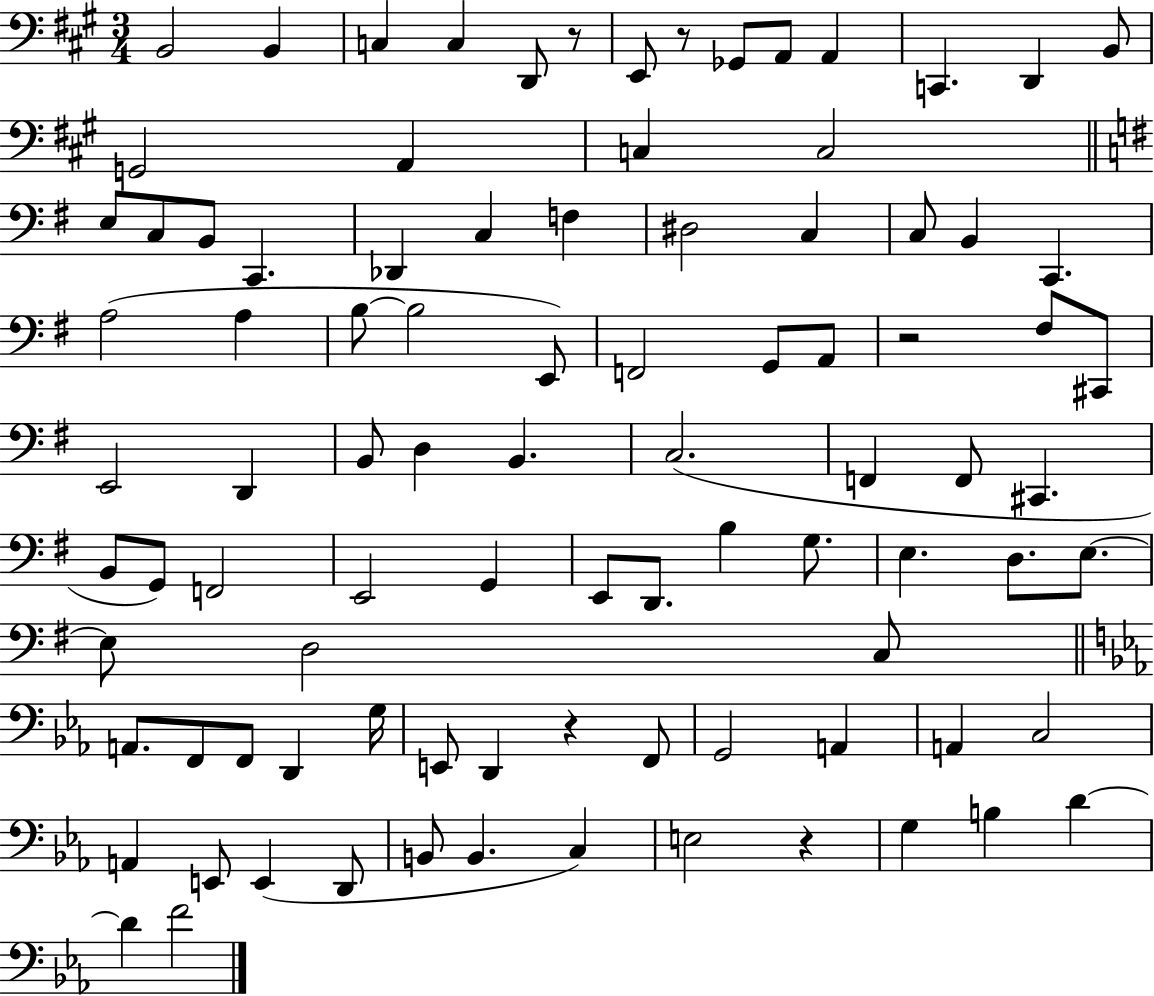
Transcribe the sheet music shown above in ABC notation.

X:1
T:
M:3/4
L:1/8
K:A clef=bass
B,,4 B,,2 | =C,2 =C,2 D,, z | E,, z _G,, A,, A,,2 | =C,,3 D,,2 B,, |
=G,,4 A,,2 | =C,2 =C,4 ||
K:G clef=bass
E, C, B,, C,,3 | _D,,2 C,2 =F,2 | ^D,4 C,2 | C, B,,2 C,,3 |
(A,4 A,2 | B,- B,4 E,,) | =F,,4 G,, A,, | z4 F, ^C,, |
E,,4 D,,2 | B,, D,2 B,,3 | (C,6 | =F,,2 =F,, ^C,,3 |
B,, G,,) =F,,4 | E,,4 G,,2 | E,, D,,3/2 B,2 G,3/2 | E,3 D,3/2 E,3/2- |
E, D,4 C, ||
K:Cm clef=bass
=A,,3/2 F,, F,, D,,2 G,/2 | =E,, D,,2 z2 F,, | G,,4 =A,,2 | =A,,2 C,4 |
=A,,2 =E,, (=E,,2 D,, | =B,, =B,,3 C,2) | =E,4 z2 | G,2 =B,2 D2- |
D2 F4 |]